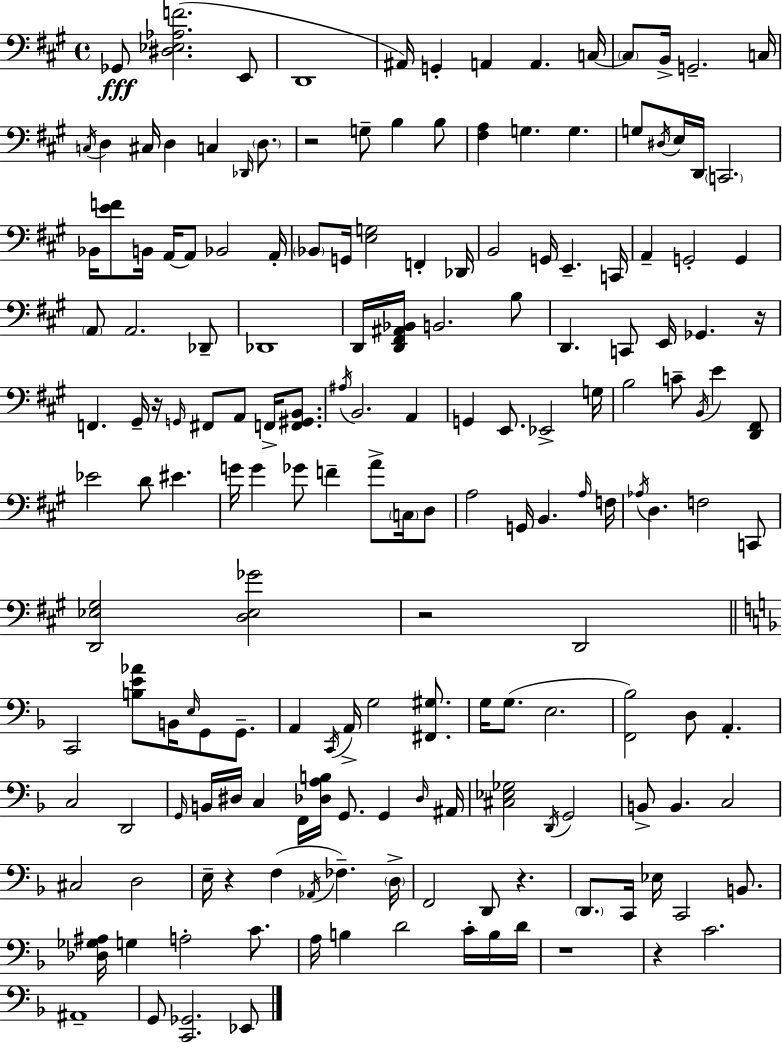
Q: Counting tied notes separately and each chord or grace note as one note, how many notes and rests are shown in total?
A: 175